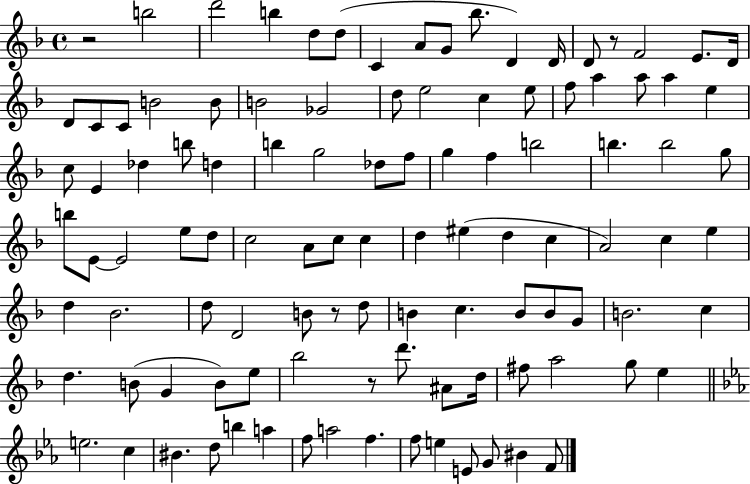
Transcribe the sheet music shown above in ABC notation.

X:1
T:
M:C
L:1/8
K:F
z4 =b4 | d'4 =b2 d (d | C2 A G b3/2 D2) D/2 | D z F4 E3/2 D/2 |
D C C =B4 =B | =B4 _G4 | d e4 c2 e | f a2 a a2 e2 |
c E2 _d2 =b =d2 | =b2 g4 _d f | g2 f2 =b4 | =b3 =b4 g |
=b E- E4 e d | c4 A c c2 | d2 (^e2 d2 c2 | A4) c2 e2 |
d2 B6 | d D4 =B z d | =B2 c3 =B =B G | =B6 c2 |
d3 (=B G2 =B) e | b4 z d'3/2 ^A d/2 | ^f a4 g e2 ||
K:Eb
=e6 c2 | ^B3 d =b2 =a2 | f =a4 f3 | f =e2 =E G ^B2 F |]